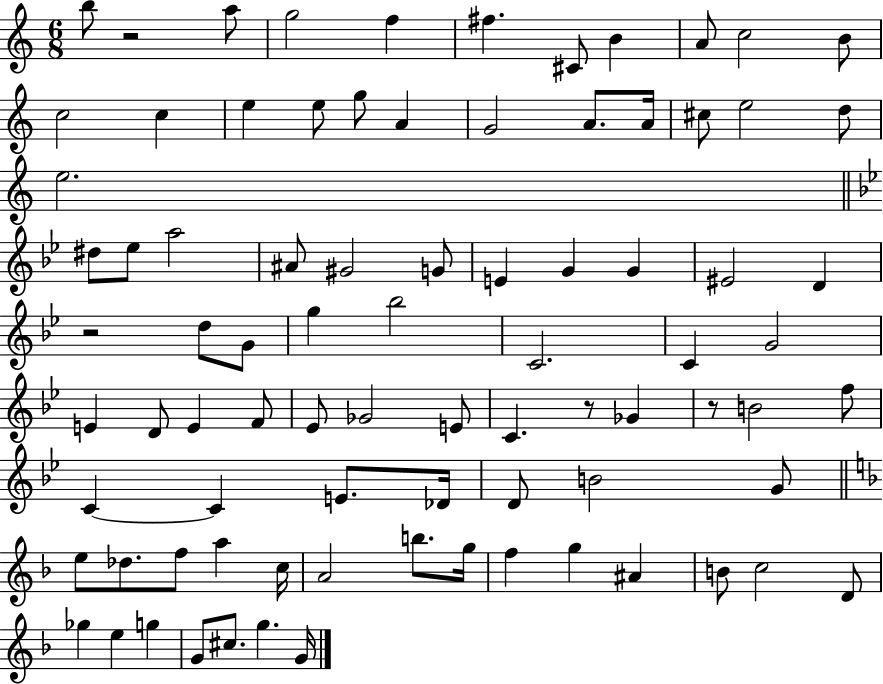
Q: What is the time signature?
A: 6/8